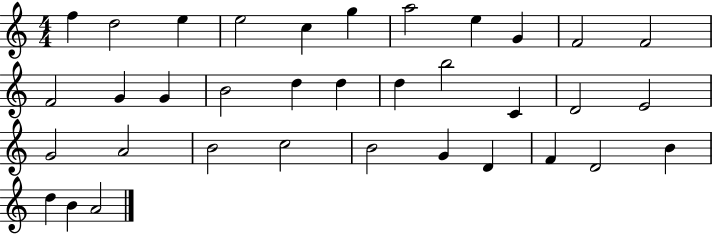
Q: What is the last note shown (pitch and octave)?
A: A4